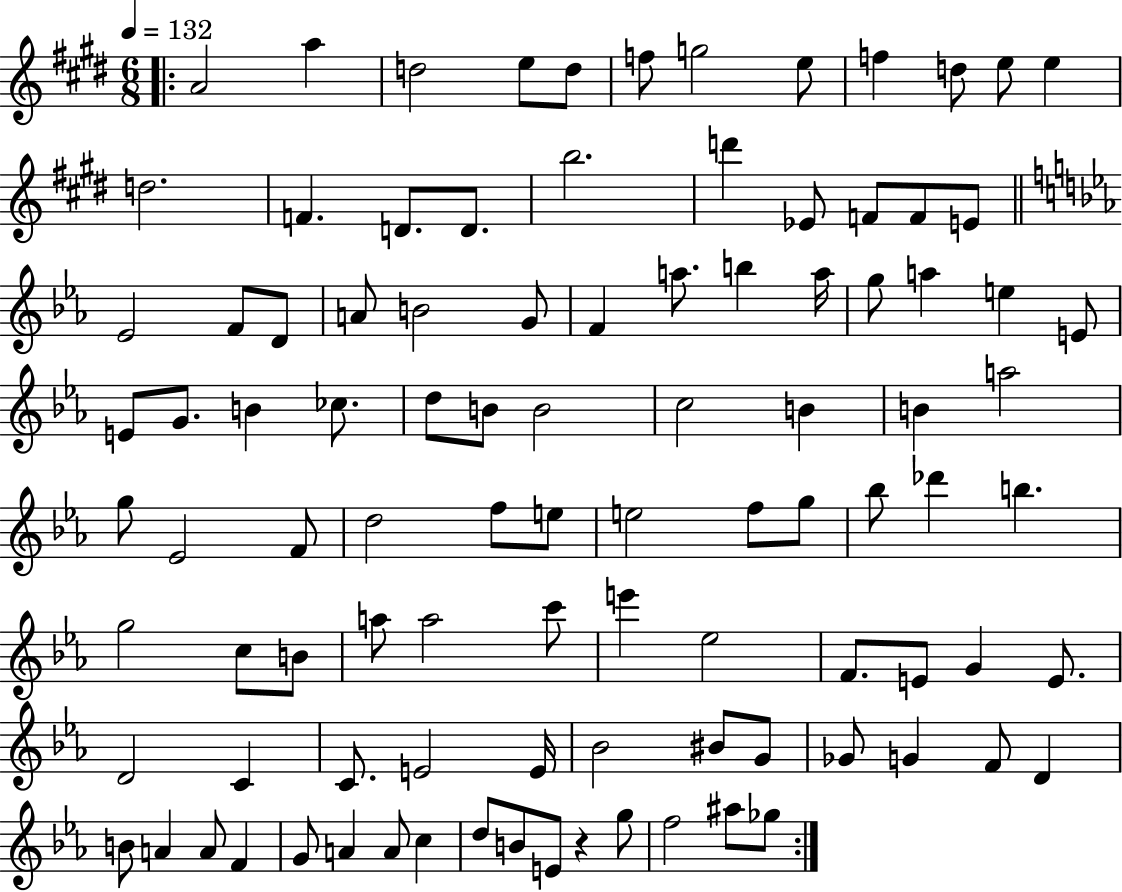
X:1
T:
M:6/8
L:1/8
Q:1/4=132
K:E
|: A4 a2 | =d4 e =d | =f =g4 e | =f2 =d e e2 |
=d6 | =F3 =D3/2 =D3/2 | b6 | =d'2 _E =F =F =E ||
K:Eb
E4 F D | =A =B4 G | F2 =a3/2 =b2 =a/2 | g =a2 =e2 =E |
=E G3/2 =B2 _c3/2 | d =B =B4 | c4 =B2 | =B2 =a4 |
g E4 F | d4 f =e | =e4 f g | b _d'2 =b3 |
g4 c =B | =a =a4 c' | =e'2 _e4 | F3/2 =E G2 =E3/2 |
D4 C2 | C3/2 =E4 =E/2 | B4 ^B G | _G =G2 F D2 |
=B =A2 =A F2 | G =A2 =A c2 | d =B =E z2 g | f4 ^a _g :|